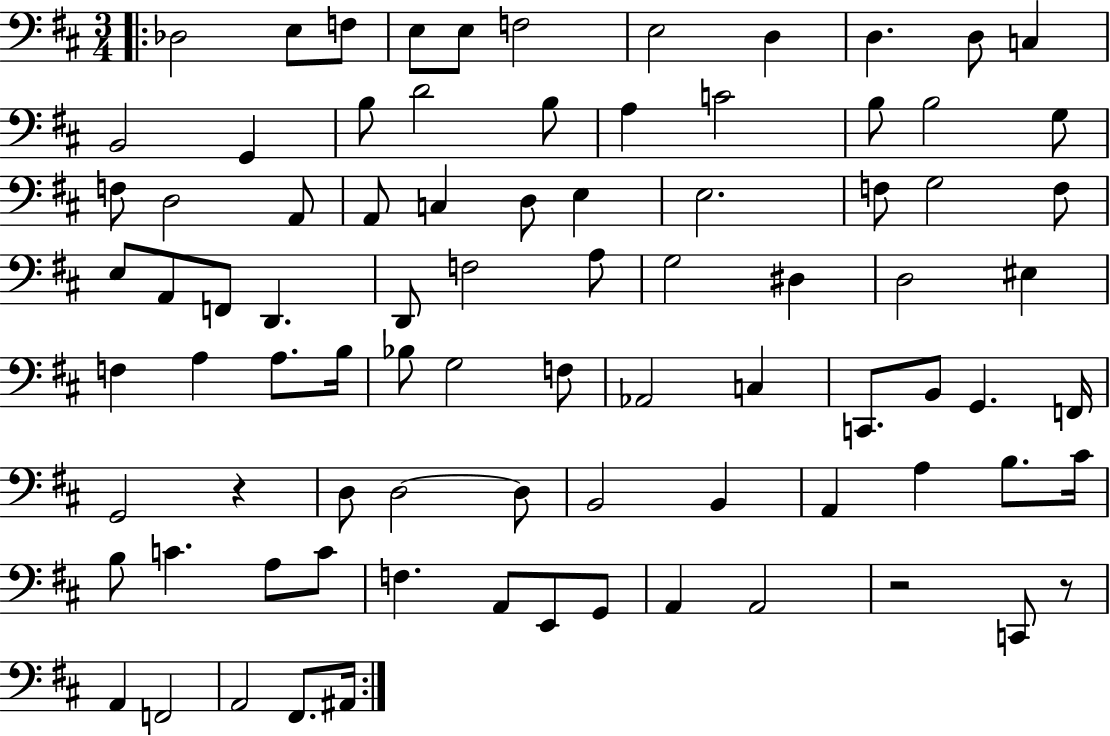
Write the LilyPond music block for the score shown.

{
  \clef bass
  \numericTimeSignature
  \time 3/4
  \key d \major
  \repeat volta 2 { \bar ".|:" des2 e8 f8 | e8 e8 f2 | e2 d4 | d4. d8 c4 | \break b,2 g,4 | b8 d'2 b8 | a4 c'2 | b8 b2 g8 | \break f8 d2 a,8 | a,8 c4 d8 e4 | e2. | f8 g2 f8 | \break e8 a,8 f,8 d,4. | d,8 f2 a8 | g2 dis4 | d2 eis4 | \break f4 a4 a8. b16 | bes8 g2 f8 | aes,2 c4 | c,8. b,8 g,4. f,16 | \break g,2 r4 | d8 d2~ d8 | b,2 b,4 | a,4 a4 b8. cis'16 | \break b8 c'4. a8 c'8 | f4. a,8 e,8 g,8 | a,4 a,2 | r2 c,8 r8 | \break a,4 f,2 | a,2 fis,8. ais,16 | }
}